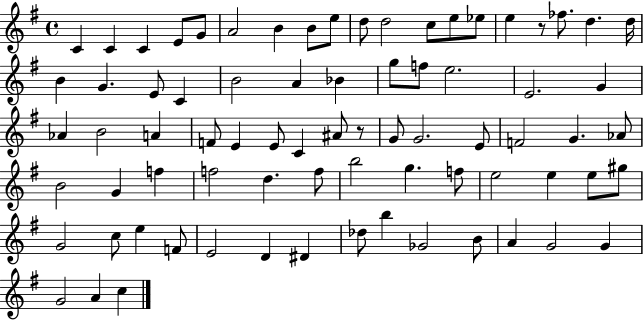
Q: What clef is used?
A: treble